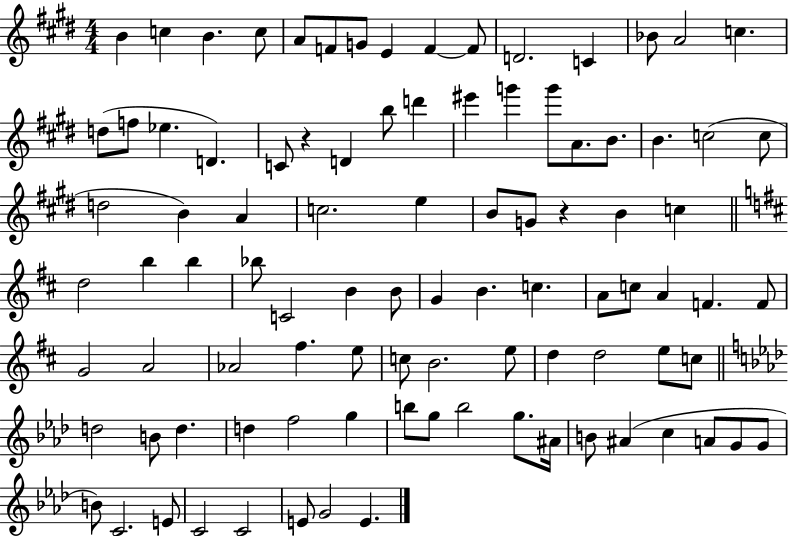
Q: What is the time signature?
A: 4/4